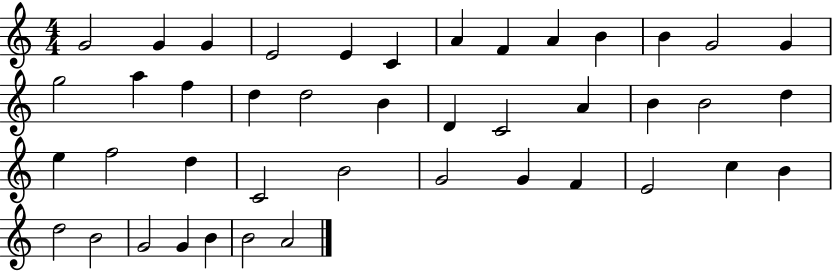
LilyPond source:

{
  \clef treble
  \numericTimeSignature
  \time 4/4
  \key c \major
  g'2 g'4 g'4 | e'2 e'4 c'4 | a'4 f'4 a'4 b'4 | b'4 g'2 g'4 | \break g''2 a''4 f''4 | d''4 d''2 b'4 | d'4 c'2 a'4 | b'4 b'2 d''4 | \break e''4 f''2 d''4 | c'2 b'2 | g'2 g'4 f'4 | e'2 c''4 b'4 | \break d''2 b'2 | g'2 g'4 b'4 | b'2 a'2 | \bar "|."
}